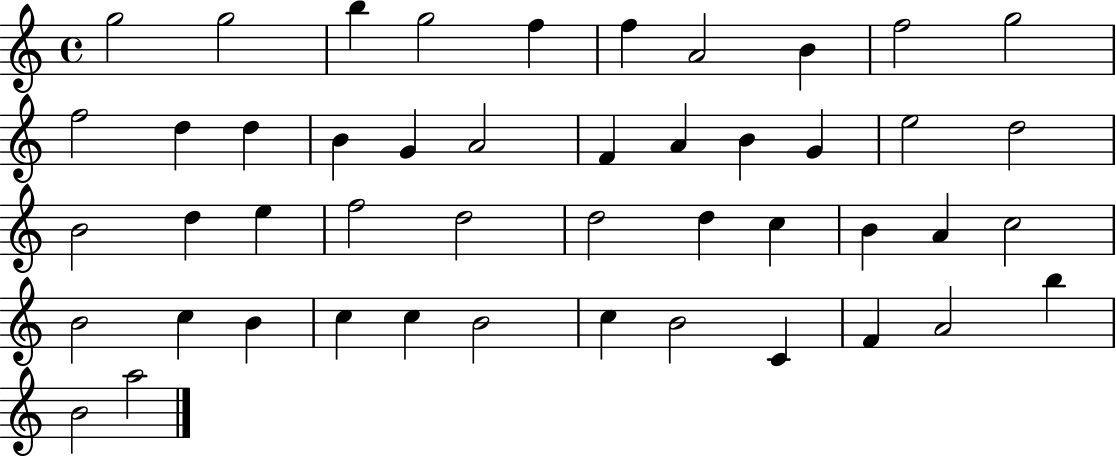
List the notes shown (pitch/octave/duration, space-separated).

G5/h G5/h B5/q G5/h F5/q F5/q A4/h B4/q F5/h G5/h F5/h D5/q D5/q B4/q G4/q A4/h F4/q A4/q B4/q G4/q E5/h D5/h B4/h D5/q E5/q F5/h D5/h D5/h D5/q C5/q B4/q A4/q C5/h B4/h C5/q B4/q C5/q C5/q B4/h C5/q B4/h C4/q F4/q A4/h B5/q B4/h A5/h